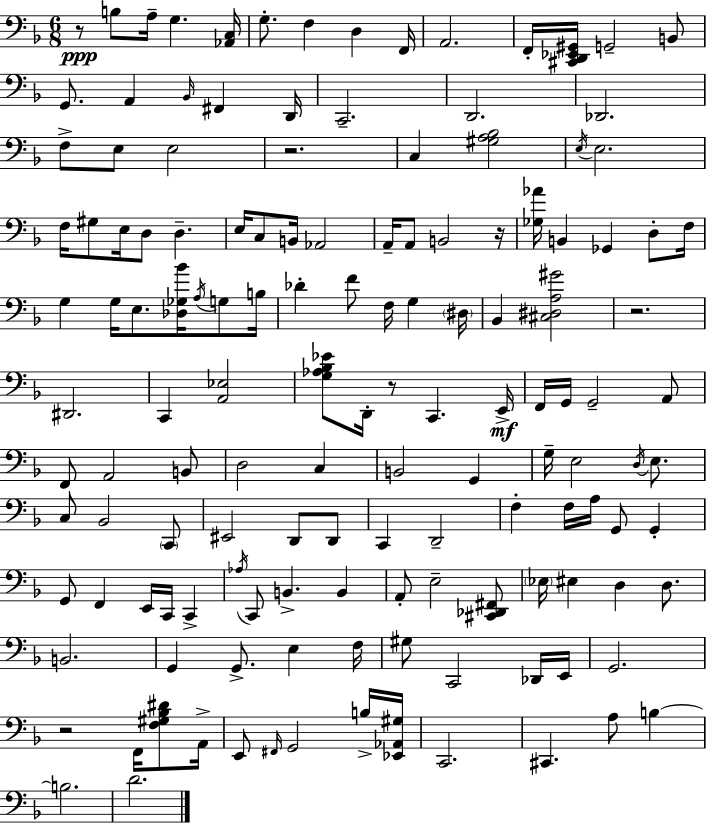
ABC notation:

X:1
T:
M:6/8
L:1/8
K:F clef=bass
!ppp!z =B, !tenuto!A,/2 G,3 [_A,,C,]/2 | .G,3/2 F,2 D,2 F,,/2 | A,,6 | .F,,/2 [^C,,D,,_E,,^G,,]/2 !tenuto!=G,,4 =B,, |
G,,3/2 A,,2 {B,,/2} ^F,,2 D,,/2 | !tenuto!C,,6 | D,,6 | _D,,6 |
!accent!F, E, E,4 | z6 | C,2 [^G,A,B,]4 | {/E,/2} E,6 |
F,/2 ^G, E,/2 D, !tenuto!D,3 | E,/2 C, =B,,/2 _A,,4 | !tenuto!A,,/2 A,, =B,,4 z/2 | [_G,_A]/2 =B,,2 _G,,2 .D, F,/2 |
G,2 G,/2 E,3/2 [_D,_G,B]/2 {/A,/2} =G, =B,/2 | ._D2 F F,/2 G,2 ^D,/2 | B,,2 [^C,^D,A,^G]4 | z6 |
^D,,6 | C,,2 [A,,_E,]4 | [G,_A,B,_E] .D,,/2 z C,,3 !mf!!accent!=E,,/2 | F,,/2 G,,/2 !tenuto!G,,4 A,, |
F,, A,,4 =B,, | D,4 C,2 | =B,,4 G,,2 | !tenuto!G,/2 E,4 {/D,/2} E,3/2 |
C, B,,4 C,, | ^E,,4 D,, D,, | C,,2 !tenuto!D,,4 | .F,2 F,/2 A,/2 G,, .G,,2 |
G,, F,,2 E,,/2 C,,/2 !accent!C,,2 | {/_A,/2} C,, !accent!=B,,3 =B,,2 | .A,, !tenuto!E,4 [^C,,_D,,^F,,] | _E,/2 ^E,2 D,2 D,3/2 |
=B,,6 | G,,2 !accent!G,,3/2 E,2 F,/2 | ^G, C,,4 _D,,/2 E,,/2 | G,,6 |
z4 F,,/2 [F,^G,B,^D] !accent!A,,/2 | E,, {^F,,/2} G,,4 !accent!=B,/2 [_E,,_A,,^G,]/2 | C,,6 | ^C,,3 A, =B,2- |
=B,6 | D6 |]